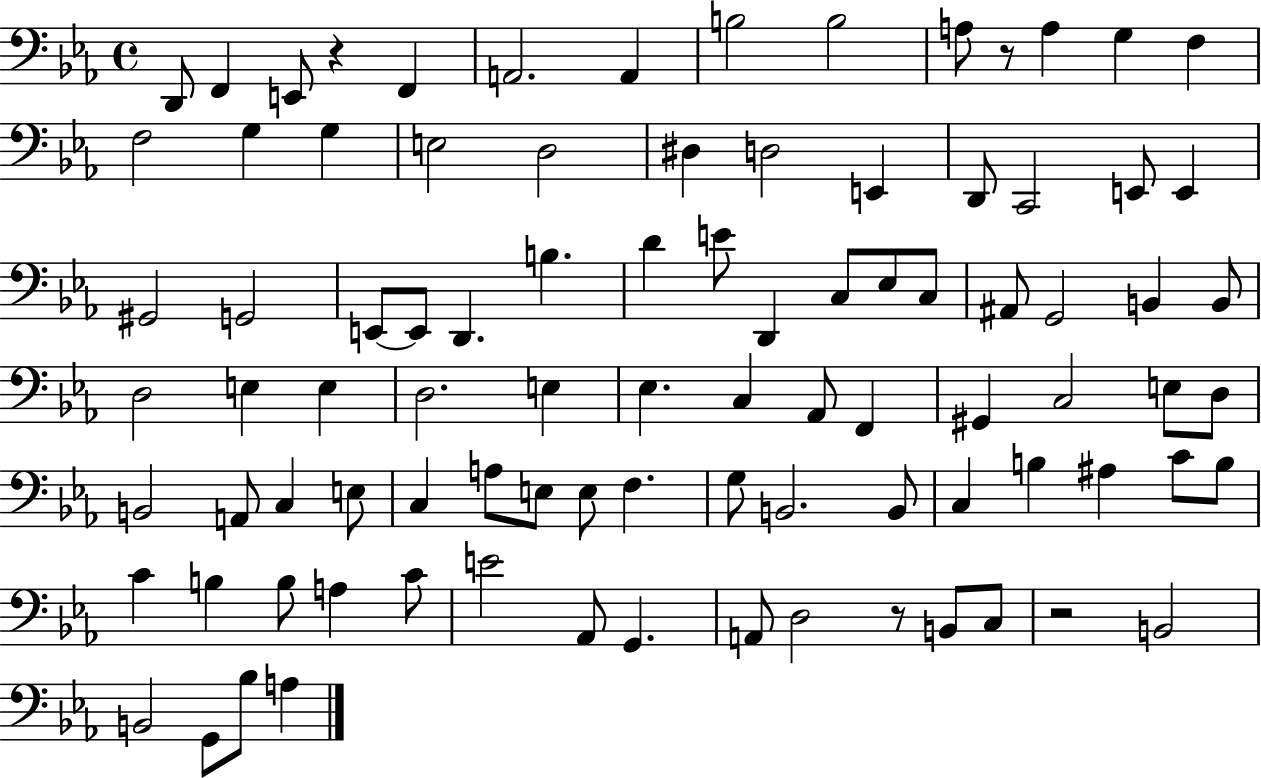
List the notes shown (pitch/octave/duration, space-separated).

D2/e F2/q E2/e R/q F2/q A2/h. A2/q B3/h B3/h A3/e R/e A3/q G3/q F3/q F3/h G3/q G3/q E3/h D3/h D#3/q D3/h E2/q D2/e C2/h E2/e E2/q G#2/h G2/h E2/e E2/e D2/q. B3/q. D4/q E4/e D2/q C3/e Eb3/e C3/e A#2/e G2/h B2/q B2/e D3/h E3/q E3/q D3/h. E3/q Eb3/q. C3/q Ab2/e F2/q G#2/q C3/h E3/e D3/e B2/h A2/e C3/q E3/e C3/q A3/e E3/e E3/e F3/q. G3/e B2/h. B2/e C3/q B3/q A#3/q C4/e B3/e C4/q B3/q B3/e A3/q C4/e E4/h Ab2/e G2/q. A2/e D3/h R/e B2/e C3/e R/h B2/h B2/h G2/e Bb3/e A3/q